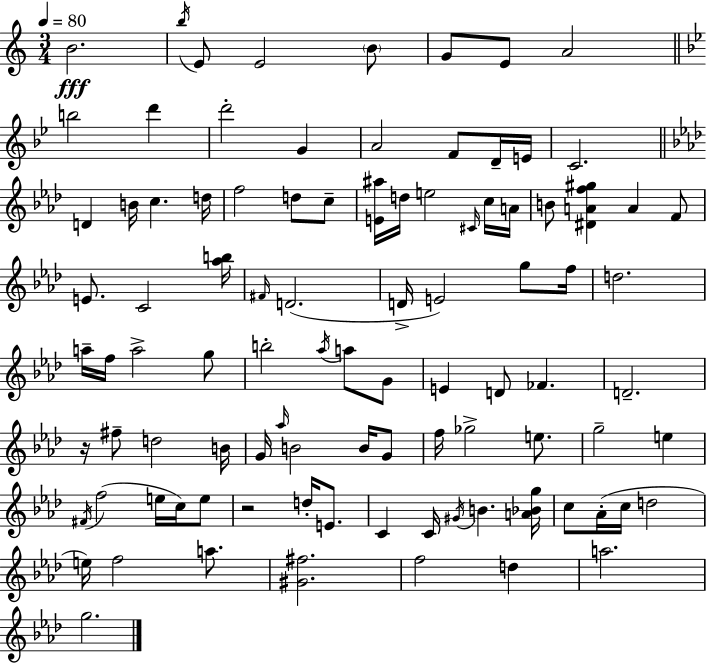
X:1
T:
M:3/4
L:1/8
Q:1/4=80
K:Am
!fff!B6 | {/b/2} E E4 B | G E A4 ||
K:Bb
=b4 d'2 | .d'4 G2 | A4 F !tenuto!D/2 =E/2 | C6 ||
K:Ab
=D2 =B/2 c3 =d/2 | f4 =d !tenuto!c | [=E^a]/2 =d/2 =e4 {^C/2} =c/2 =A/2 | =B [^D=Af^g]2 =A2 F |
=E3/2 C4 [a=b]/2 | {^F/2} (=D6 | !accent!=D/2 =E4) g f/2 | =d6 |
!tenuto!=a/2 f/2 !accent!=a4 g | .=b4 {/a/2} =a G | =E2 =D _F3 | !tenuto!=D6 |
z/2 !tenuto!^f =d4 =B/2 | G/2 {a/2} =B4 =B/2 G | f/2 !accent!_g4 =e3/2 | !tenuto!g4 =e2 |
{/^F/2} (=f4 =e/2 c/2) =e | z4 .=d/2 =E3/2 | C2 C/2 {/^G/2} =B3 [=A_B=g]/2 | c (.A/2 c/2 =d4 |
=e/2) f4 =a3/2 | [^G^f]6 | f4 =d2 | =a6 |
g6 |]